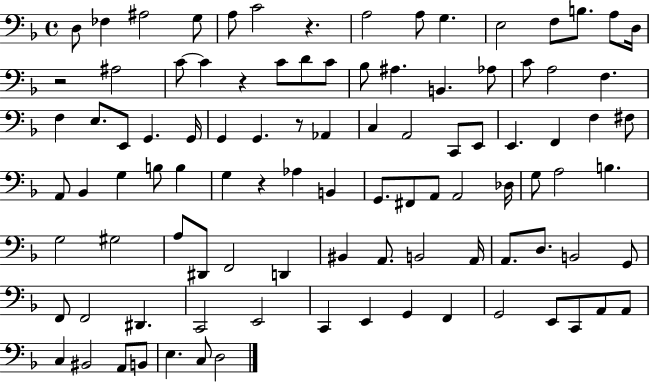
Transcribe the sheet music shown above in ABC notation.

X:1
T:
M:C
L:1/8
K:F clef=bass
D, _F,2 ^A,4 G, | A, C4 z3 | A,4 A, G,3 | E,4 F, =B,3/2 A, D,/2 |
z4 ^A,4 | C- C2 z2 C D C | B, ^A,3 =B,,3 _A, | C A,4 F,3 |
F,2 E,3/2 E,, G,,3 G,,/2 | G,,2 G,,3 z _A,,2 | C,2 A,,4 C,, E,, | E,,3 F,,2 F,2 ^F, |
A,, B,,2 G,2 =B, =B,2 | G,2 z2 _A,2 =B,,2 | G,,3/2 ^F,, A,, A,,4 _D,/2 | G, A,4 =B,3 |
G,4 ^G,4 | A, ^D,, F,,4 =D,,2 | ^B,,2 A,,3/2 =B,,4 A,,/2 | A,,3/2 D,3/2 =B,,4 G,, |
F,, F,,4 ^D,,3 | C,,4 E,,4 | C,,2 E,,2 G,,2 F,,2 | G,,4 E,, C,, A,, A,, |
C,2 ^B,,4 A,, =B,, | E,3 C, D,4 |]